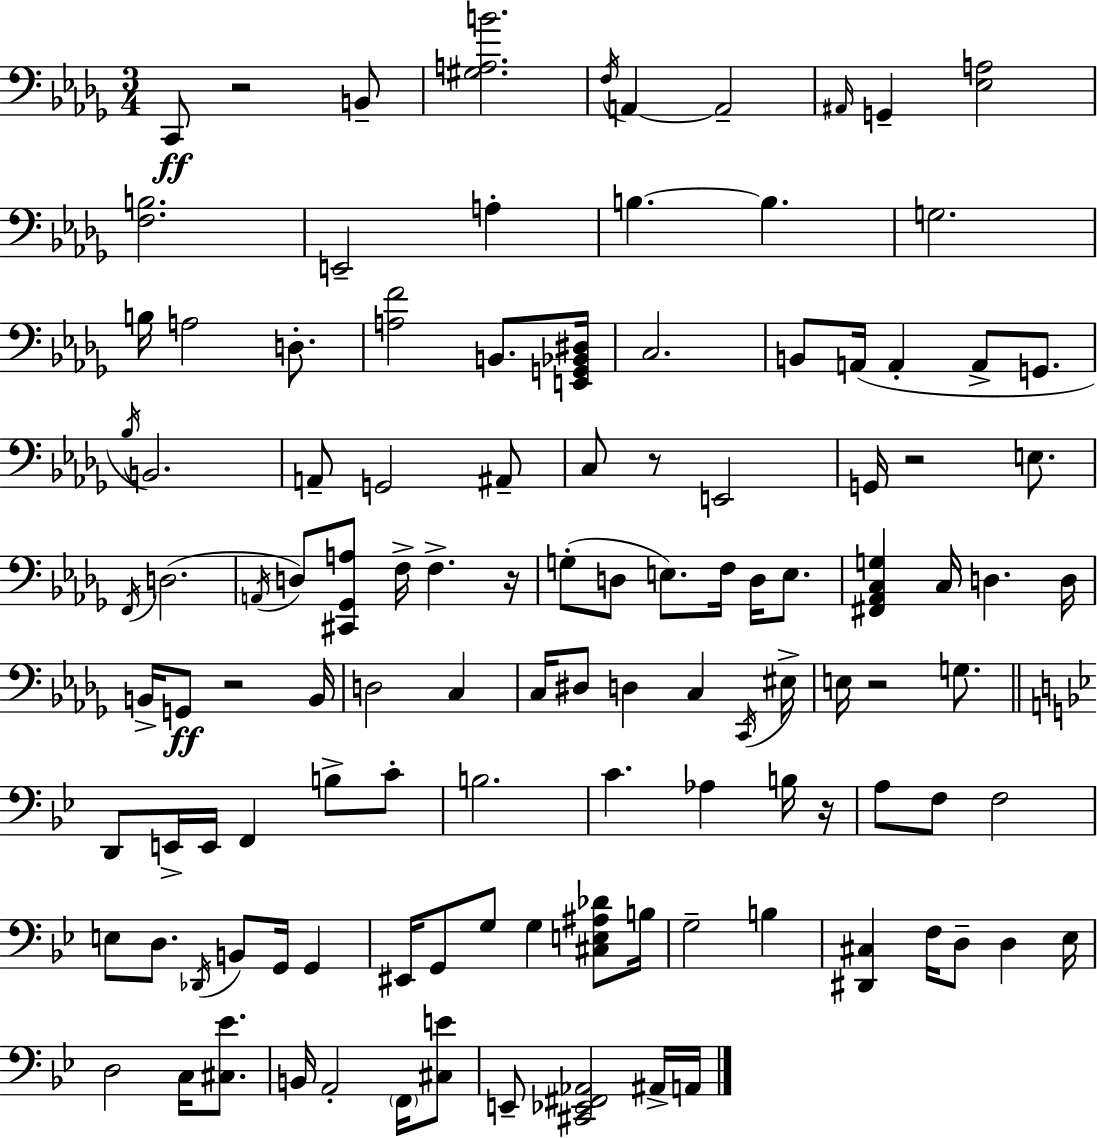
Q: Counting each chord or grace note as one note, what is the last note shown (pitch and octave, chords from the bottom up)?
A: A2